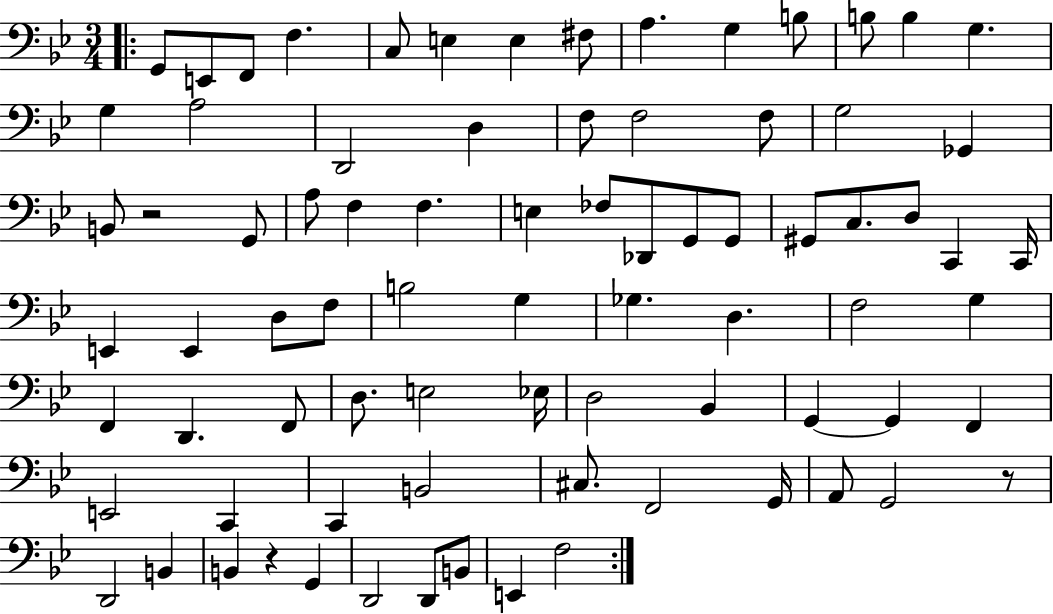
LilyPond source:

{
  \clef bass
  \numericTimeSignature
  \time 3/4
  \key bes \major
  \repeat volta 2 { \bar ".|:" g,8 e,8 f,8 f4. | c8 e4 e4 fis8 | a4. g4 b8 | b8 b4 g4. | \break g4 a2 | d,2 d4 | f8 f2 f8 | g2 ges,4 | \break b,8 r2 g,8 | a8 f4 f4. | e4 fes8 des,8 g,8 g,8 | gis,8 c8. d8 c,4 c,16 | \break e,4 e,4 d8 f8 | b2 g4 | ges4. d4. | f2 g4 | \break f,4 d,4. f,8 | d8. e2 ees16 | d2 bes,4 | g,4~ g,4 f,4 | \break e,2 c,4 | c,4 b,2 | cis8. f,2 g,16 | a,8 g,2 r8 | \break d,2 b,4 | b,4 r4 g,4 | d,2 d,8 b,8 | e,4 f2 | \break }
}